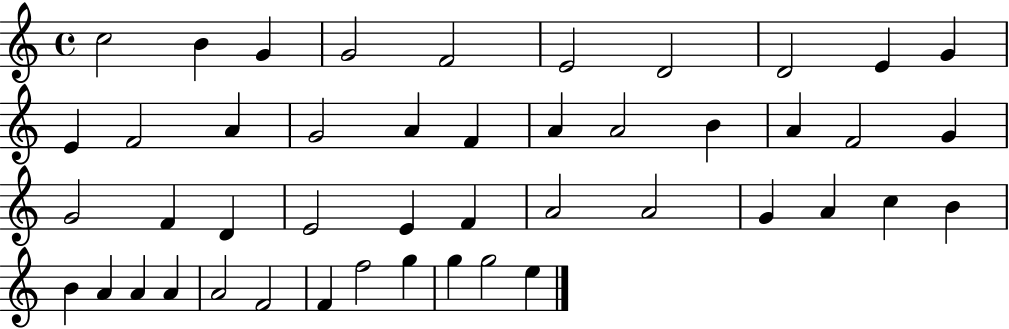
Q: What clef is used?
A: treble